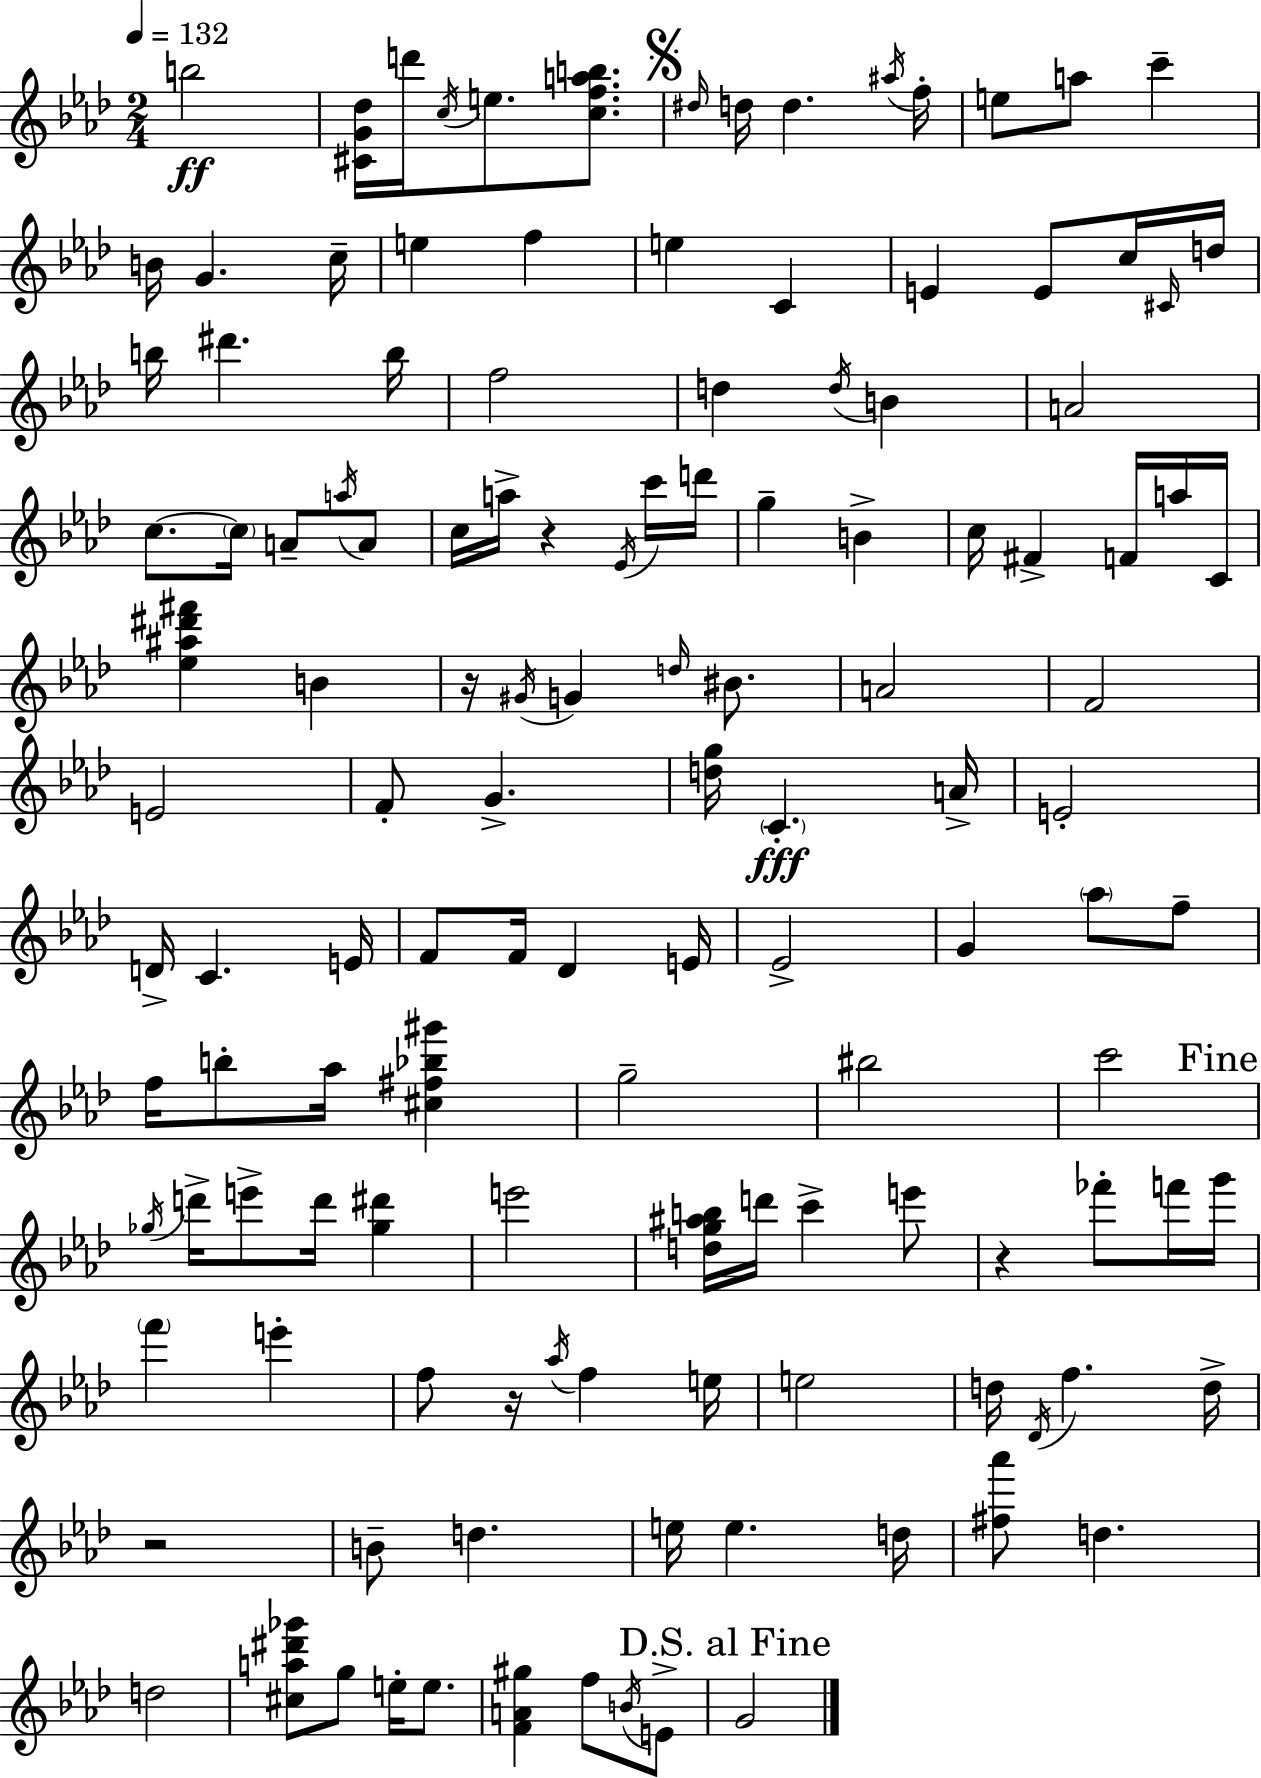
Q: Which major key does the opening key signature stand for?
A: Ab major